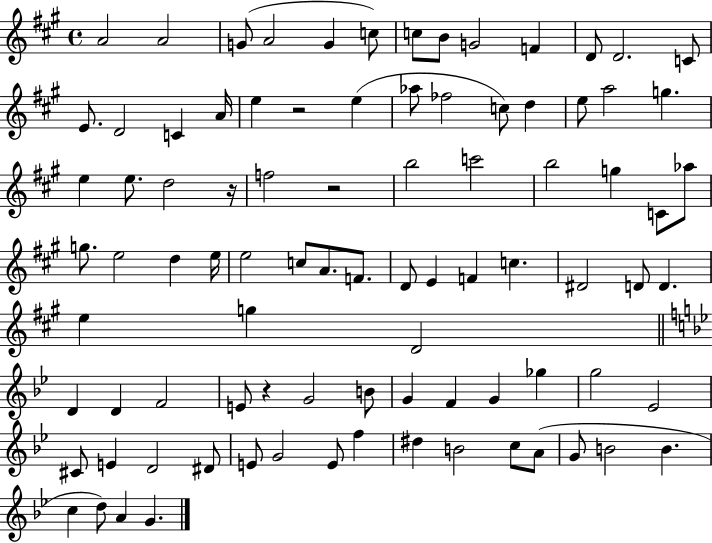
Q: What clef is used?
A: treble